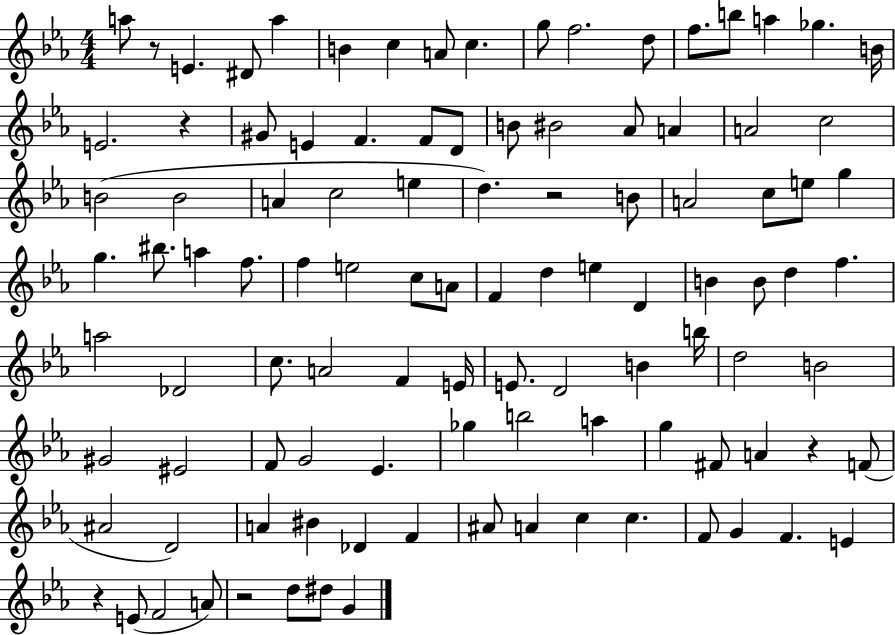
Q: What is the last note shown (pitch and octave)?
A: G4